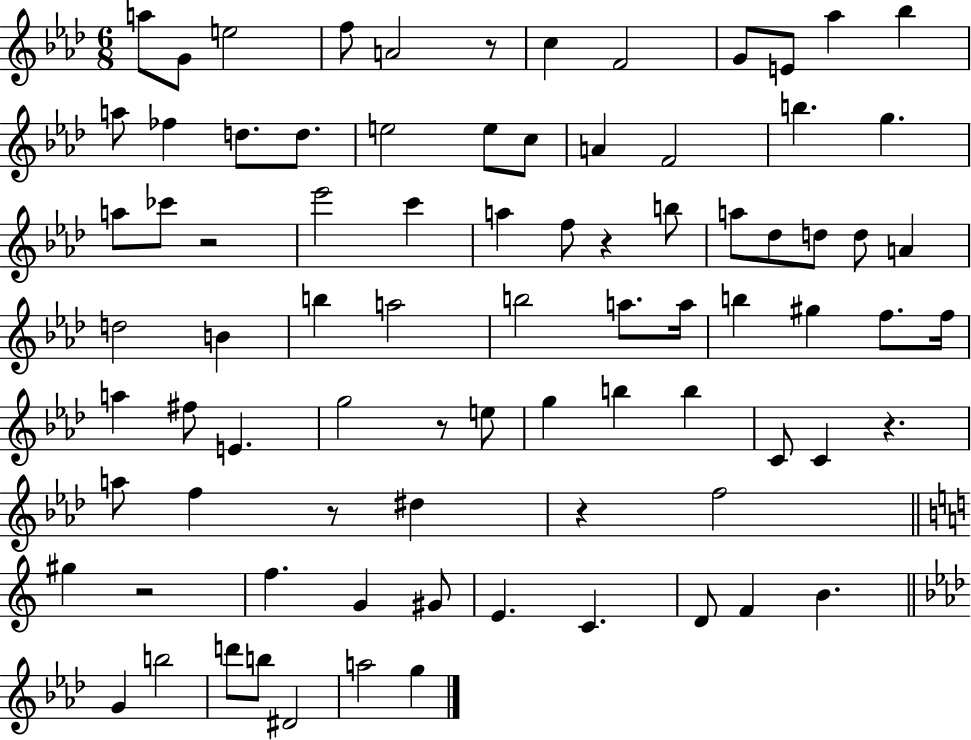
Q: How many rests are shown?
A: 8